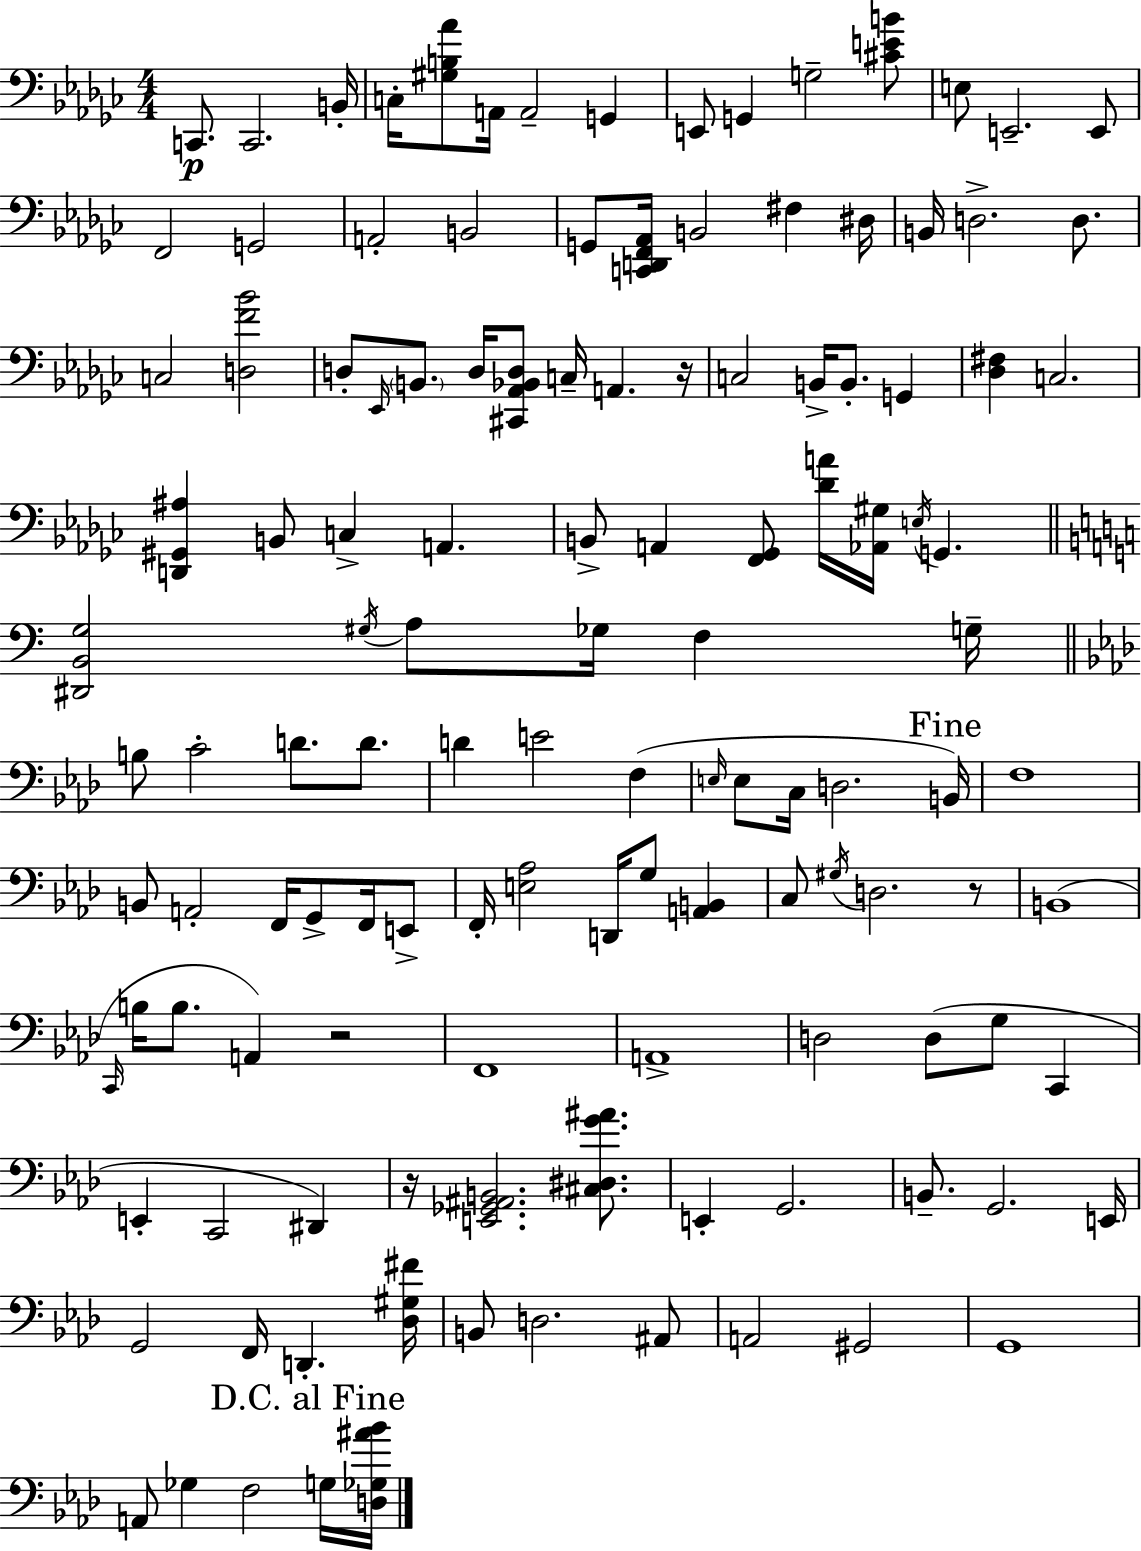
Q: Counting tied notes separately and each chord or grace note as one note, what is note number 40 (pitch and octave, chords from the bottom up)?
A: G2